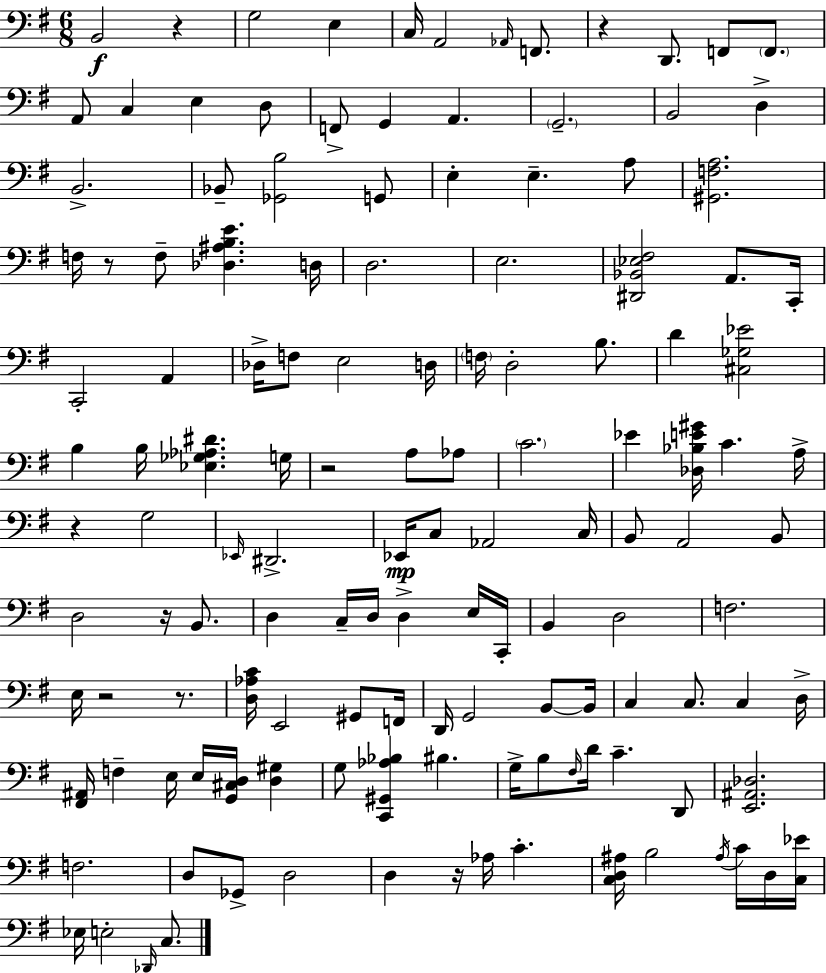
X:1
T:
M:6/8
L:1/8
K:Em clef=bass
!f!B,,4 z2 | G,4 E,2 | C,/2 A,,4 {_A,,/2} =F,,3/2 | z2 D,,3/2 =F,, =F,,3/2 |
A,, C,2 E,2 D, | !accent!=F,, G,,2 A,,3 | !tenuto!G,,6 | B,,4 !accent!D,2 |
!accent!B,,6 | !tenuto!_B,, [_G,,=B,]4 =G,, | .E,2 !tenuto!E,3 A, | [^G,,=F,A,]6 |
=F,/2 z !tenuto!=F, [_D,^A,B,E]3 =D,/2 | D,6 | E,6 | [^D,,_B,,_E,F,]4 A,,3/2 .C,,/2 |
.C,,4 A,,2 | !accent!_D,/2 =F, E,4 =D,/2 | =F,/2 .D,4 B,3/2 | D2 [^C,_G,_E]4 |
B,2 B,/2 [_E,_G,_A,^D]3 =G,/2 | z4 A, _A, | C6 | _E2 [_D,_B,=E^G]/2 C3 !accent!A,/2 |
z2 G,4 | {_E,,/2} !accent!^D,,6 | !mp!_E,,/2 C, _A,,4 C,/2 | B,, A,,4 B,, |
D,4 z/2 B,,3/2 | D,2 !tenuto!C,/2 D,/2 !accent!D,2 E,/2 .C,,/2 | B,,2 D,4 | =F,6 |
E,/2 z4 z3/2 | [D,_A,C]/2 E,,4 ^G,, =F,,/2 | D,,/2 G,,4 B,,- B,,/2 | C,2 C,3/2 C,2 !accent!D,/2 |
[F,,^A,,]/2 !tenuto!=F,2 E,/2 E,/2 [G,,^C,D,]/2 [D,^G,]2 | G, [C,,^G,,_A,_B,]2 ^B,3 | !accent!G,/2 B, {F,/2} D/2 !tenuto!C3 D,, | [E,,^A,,_D,]6 |
=F,6 | D, !accent!_G,, D,4 | D,2 z/2 _A,/2 .C3 | [C,D,^A,]/2 B,4 {/^A,/2} C/2 D,/2 [C,_E]/2 |
_E,/2 .=E,4 {_D,,/2} C,3/2 |]